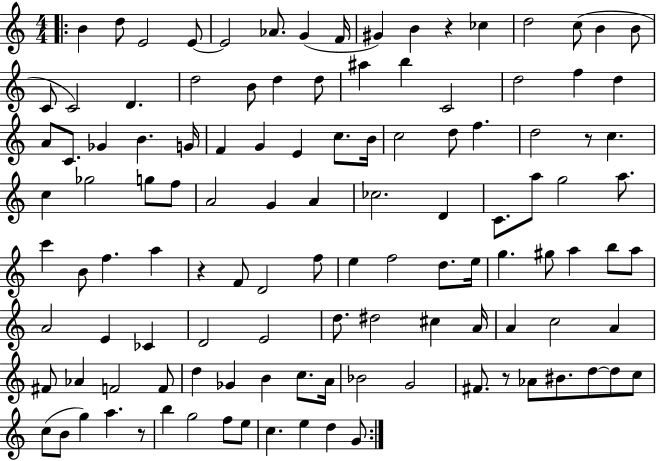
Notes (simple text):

B4/q D5/e E4/h E4/e E4/h Ab4/e. G4/q F4/s G#4/q B4/q R/q Cb5/q D5/h C5/e B4/q B4/e C4/e C4/h D4/q. D5/h B4/e D5/q D5/e A#5/q B5/q C4/h D5/h F5/q D5/q A4/e C4/e. Gb4/q B4/q. G4/s F4/q G4/q E4/q C5/e. B4/s C5/h D5/e F5/q. D5/h R/e C5/q. C5/q Gb5/h G5/e F5/e A4/h G4/q A4/q Cb5/h. D4/q C4/e. A5/e G5/h A5/e. C6/q B4/e F5/q. A5/q R/q F4/e D4/h F5/e E5/q F5/h D5/e. E5/s G5/q. G#5/e A5/q B5/e A5/e A4/h E4/q Cb4/q D4/h E4/h D5/e. D#5/h C#5/q A4/s A4/q C5/h A4/q F#4/e Ab4/q F4/h F4/e D5/q Gb4/q B4/q C5/e. A4/s Bb4/h G4/h F#4/e. R/e Ab4/e B#4/e. D5/e D5/e C5/e C5/e B4/e G5/q A5/q. R/e B5/q G5/h F5/e E5/e C5/q. E5/q D5/q G4/e